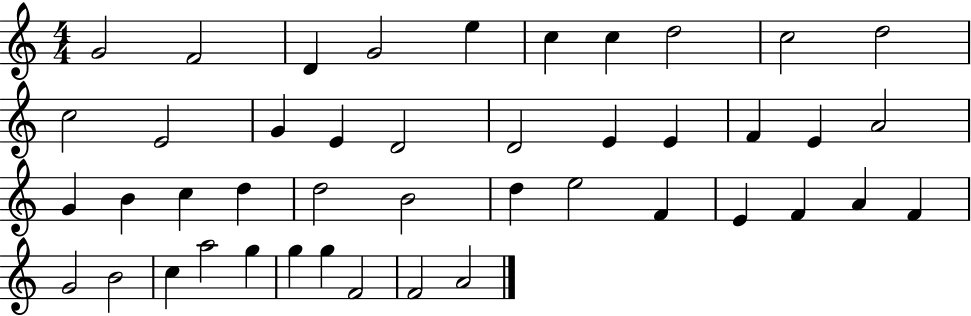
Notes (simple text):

G4/h F4/h D4/q G4/h E5/q C5/q C5/q D5/h C5/h D5/h C5/h E4/h G4/q E4/q D4/h D4/h E4/q E4/q F4/q E4/q A4/h G4/q B4/q C5/q D5/q D5/h B4/h D5/q E5/h F4/q E4/q F4/q A4/q F4/q G4/h B4/h C5/q A5/h G5/q G5/q G5/q F4/h F4/h A4/h